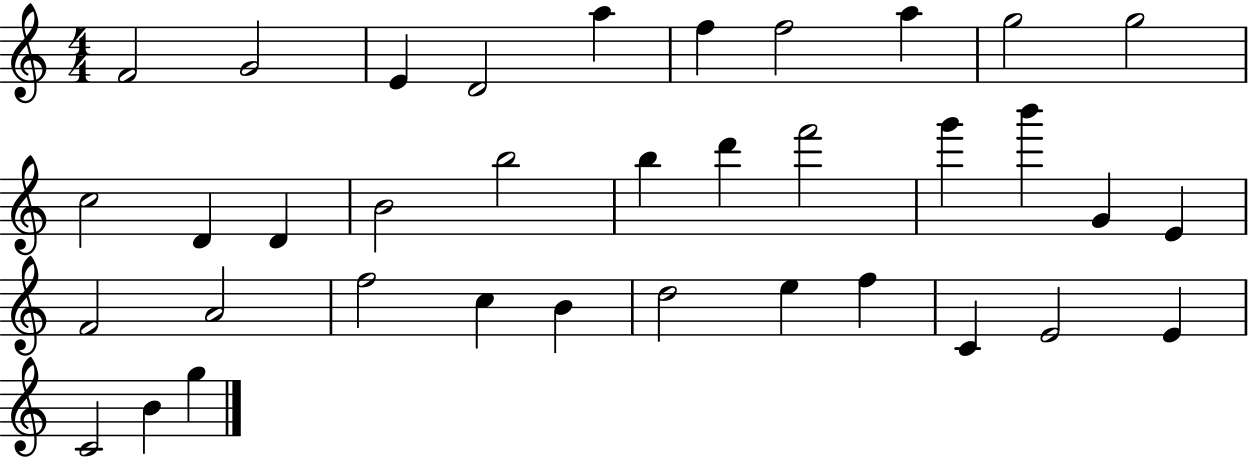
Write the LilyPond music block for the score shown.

{
  \clef treble
  \numericTimeSignature
  \time 4/4
  \key c \major
  f'2 g'2 | e'4 d'2 a''4 | f''4 f''2 a''4 | g''2 g''2 | \break c''2 d'4 d'4 | b'2 b''2 | b''4 d'''4 f'''2 | g'''4 b'''4 g'4 e'4 | \break f'2 a'2 | f''2 c''4 b'4 | d''2 e''4 f''4 | c'4 e'2 e'4 | \break c'2 b'4 g''4 | \bar "|."
}